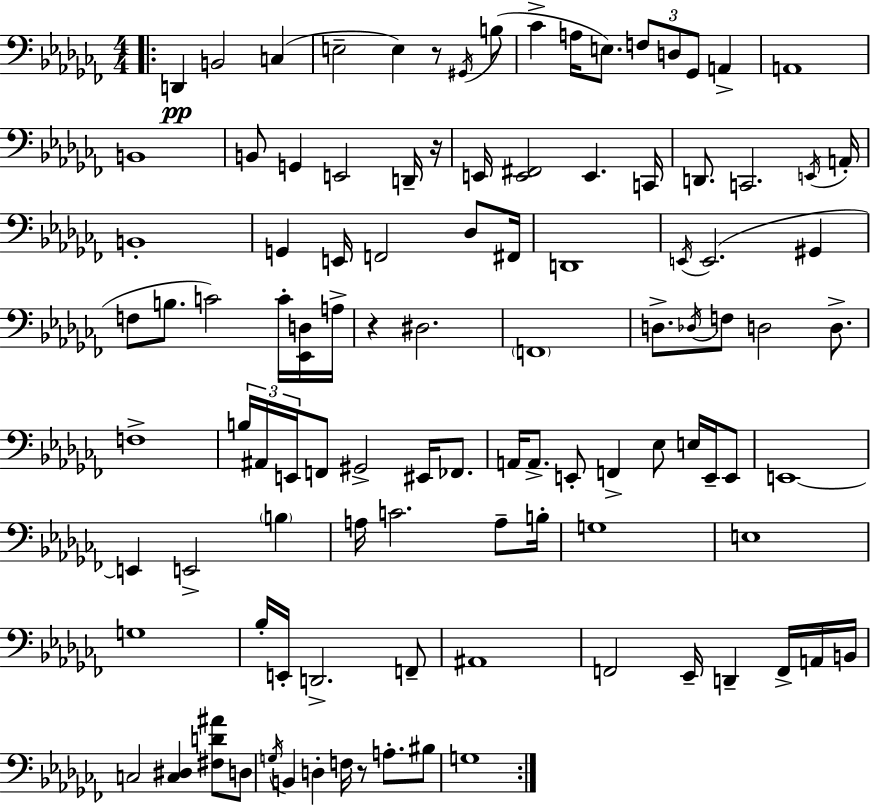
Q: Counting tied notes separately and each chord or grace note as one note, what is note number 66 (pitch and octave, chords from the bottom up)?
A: E2